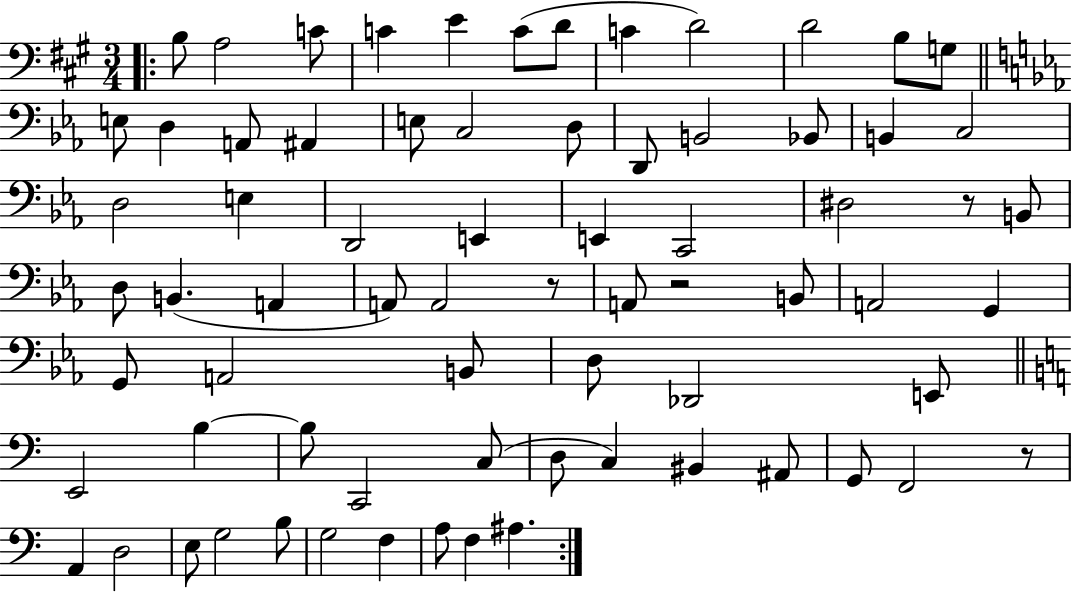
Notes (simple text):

B3/e A3/h C4/e C4/q E4/q C4/e D4/e C4/q D4/h D4/h B3/e G3/e E3/e D3/q A2/e A#2/q E3/e C3/h D3/e D2/e B2/h Bb2/e B2/q C3/h D3/h E3/q D2/h E2/q E2/q C2/h D#3/h R/e B2/e D3/e B2/q. A2/q A2/e A2/h R/e A2/e R/h B2/e A2/h G2/q G2/e A2/h B2/e D3/e Db2/h E2/e E2/h B3/q B3/e C2/h C3/e D3/e C3/q B#2/q A#2/e G2/e F2/h R/e A2/q D3/h E3/e G3/h B3/e G3/h F3/q A3/e F3/q A#3/q.